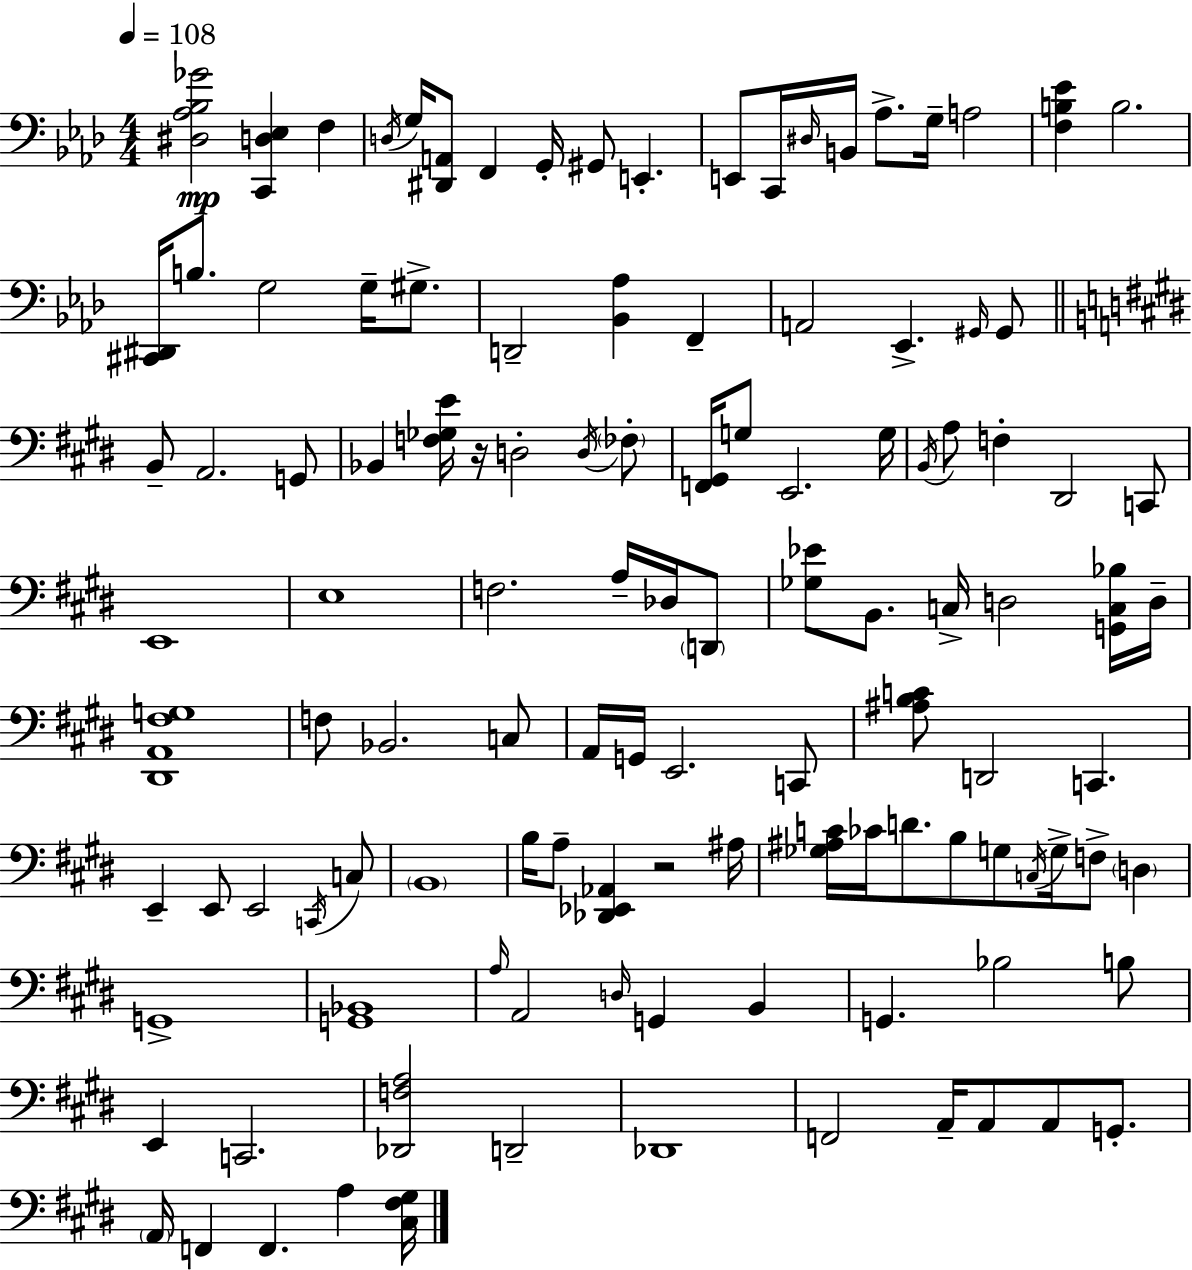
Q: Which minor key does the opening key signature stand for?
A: F minor